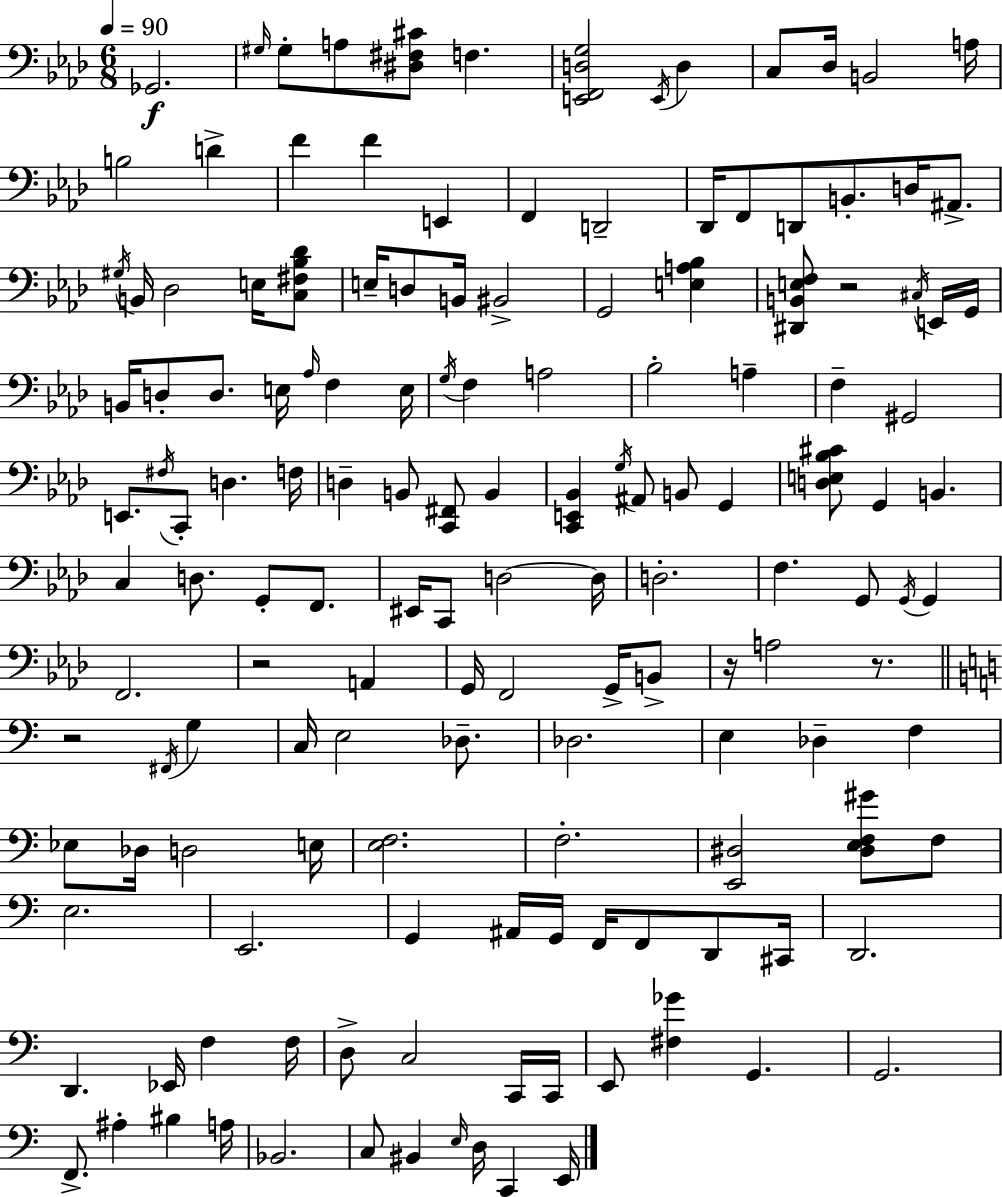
X:1
T:
M:6/8
L:1/8
Q:1/4=90
K:Ab clef=bass
!f!_G,,6 | {^G,/2} .^G, =A, [^D,^F,^C] =F,3 | [=E,,F,,=D,G,]4 {/=E,,/2} =D,2 | C, D,/2 =B,,4 =A,/2 |
=B,4 !accent!=D2 | F2 F2 =E,,2 | F,,2 !tenuto!=D,,4 | D,,/2 F,, =D,, .=B,,3/2 =D,/2 !accent!^A,,3/2 |
{/^G,/2} =B,,/2 D,4 =E,/2 [C,^F,_B,D] | !tenuto!=E,/2 =D, =B,,/2 !accent!^B,,4 | G,,4 [=E,=A,B,]2 | [^D,,=B,,=E,F,] z4 {/^C,/2} =E,,/2 G,,/2 |
=B,,/2 .=D, =D,3/2 =E,/2 {A,/2} F,2 =E,/2 | {/G,/2} F,2 =A,4 | .B,4 !tenuto!=A,2 | !tenuto!F,2 ^G,,4 |
=E,,3/2 {/^F,/2} .C,, =D,3 =F,/2 | !tenuto!=D,2 =B,, [C,,^F,,] =B,,2 | [C,,=E,,B,,]2 {/G,/2} ^A,, =B,, G,,2 | [=D,=E,B,^C] G,,2 =B,,3 |
C,2 =D,3/2 .G,, F,,3/2 | ^E,,/2 C,, =D,4- =D,/2 | .=D,6 | F,3 G,, {/G,,/2} G,,2 |
F,,6 | z4 =A,,2 | G,,/2 F,,4 !accent!G,,/2 !accent!=B,, | z/2 =A,4 z3/2 ||
K:C clef=bass
z4 {/^F,,/2} G,2 | C,/2 E,4 !tenuto!_D,3/2 | _D,6 | E,2 !tenuto!_D,2 F,2 |
_E, _D,/2 =D,4 =E,/2 | [E,F,]6 | .F,6 | [E,,^D,]4 [^D,E,F,^G] F, |
E,6 | E,,6 | G,,2 ^A,,/2 G,,/2 F,,/2 F,, D,, ^C,,/2 | D,,6 |
D,,3 _E,,/2 F,2 F,/2 | !accent!D, C,4 C,,/2 C,,/2 | E,, [^F,_G]2 =G,,3 | G,,6 |
!accent!F,,3/2 .^A,2 ^B,2 =A,/2 | _B,,6 | C, ^B,,2 {E,/2} D,/2 C,,2 E,,/2 |]